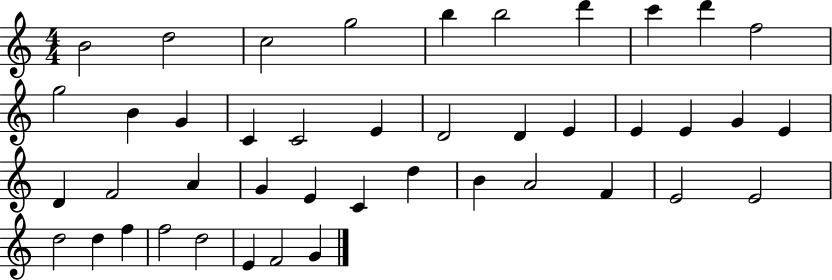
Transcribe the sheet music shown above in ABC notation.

X:1
T:
M:4/4
L:1/8
K:C
B4 d4 | c4 g4 | b2 b4 d'2 | c'2 d'2 f4 |
g4 B2 G2 | C2 C4 E2 | D4 D2 E2 | E2 E2 G2 E2 |
D2 F4 A2 | G2 E2 C2 d2 | B2 A4 F2 | E4 E4 |
d4 d2 f2 | f4 d4 | E2 F4 G2 |]